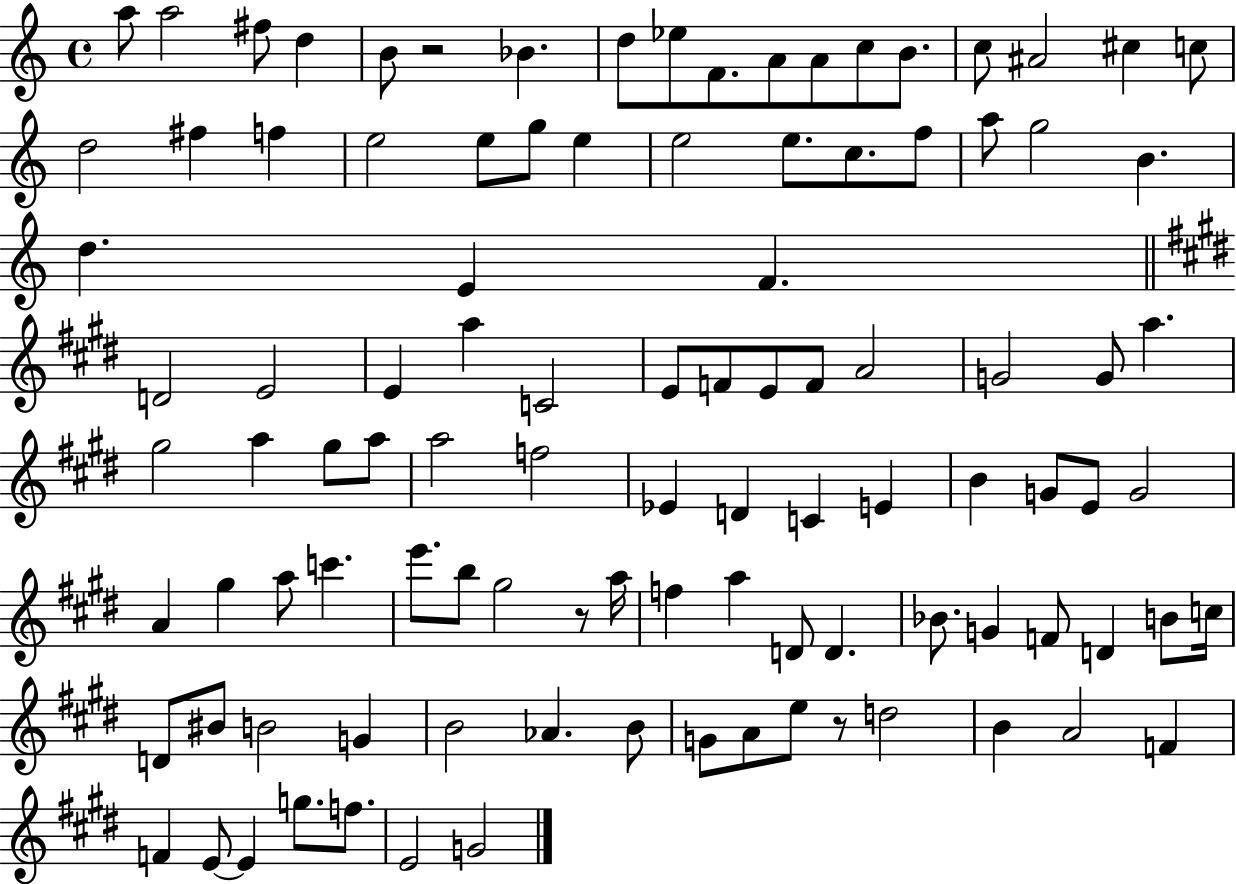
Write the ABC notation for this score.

X:1
T:
M:C
L:1/8
K:C
a a4 ^f d2 | B z4 _B3 | d _e F3/2 A A c B3/2 | c ^A4 ^c2 =c |
d4 ^f2 =f2 | e4 e g e2 | e4 e3/2 c3/2 f | a g4 B3 |
d3 E2 F3 ||
K:E
=D4 E4 | E2 a2 =C4 | E =F E =F A4 | =G4 =G a3 |
g4 a2 g a | a4 =f4 | _E2 =D2 =C2 =E2 | B2 =G E =G4 |
A2 g2 a =c'3 | e'3/2 b g4 z a/2 | =f2 a2 =D =D3 | _B3/2 =G2 =F =D2 =B =c/2 |
=D ^B =B4 =G2 | B4 _A3 B | =G A e z =d4 | B2 A4 =F2 |
=F2 E- E2 =g3/2 =f3/2 | E4 =G4 |]